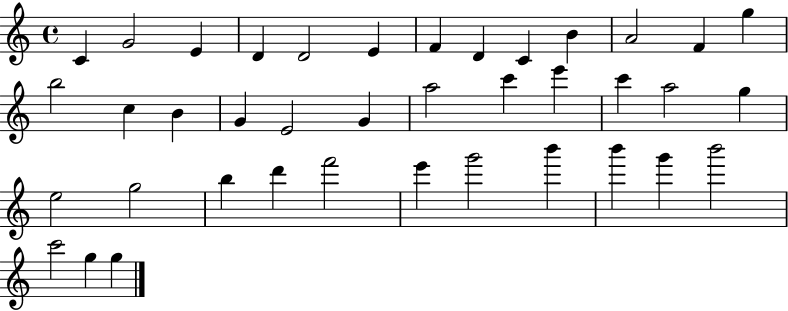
C4/q G4/h E4/q D4/q D4/h E4/q F4/q D4/q C4/q B4/q A4/h F4/q G5/q B5/h C5/q B4/q G4/q E4/h G4/q A5/h C6/q E6/q C6/q A5/h G5/q E5/h G5/h B5/q D6/q F6/h E6/q G6/h B6/q B6/q G6/q B6/h C6/h G5/q G5/q